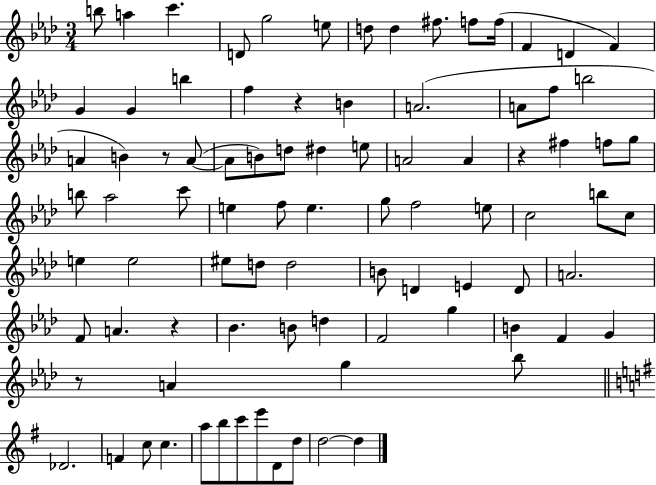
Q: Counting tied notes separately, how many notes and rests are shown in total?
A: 88